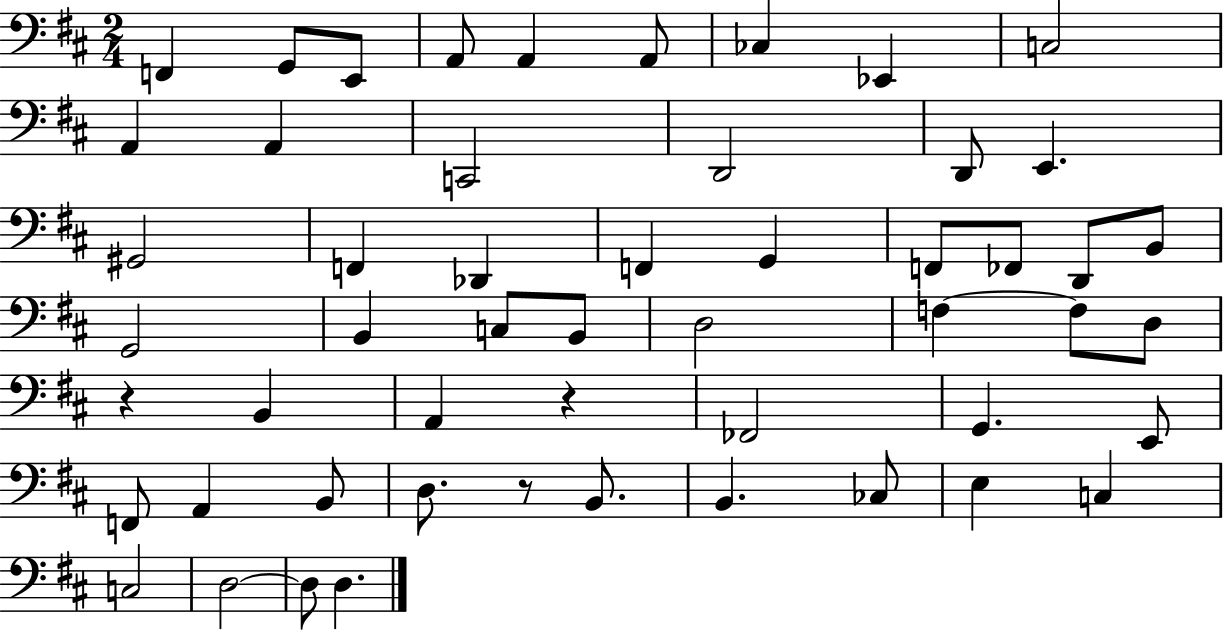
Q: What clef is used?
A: bass